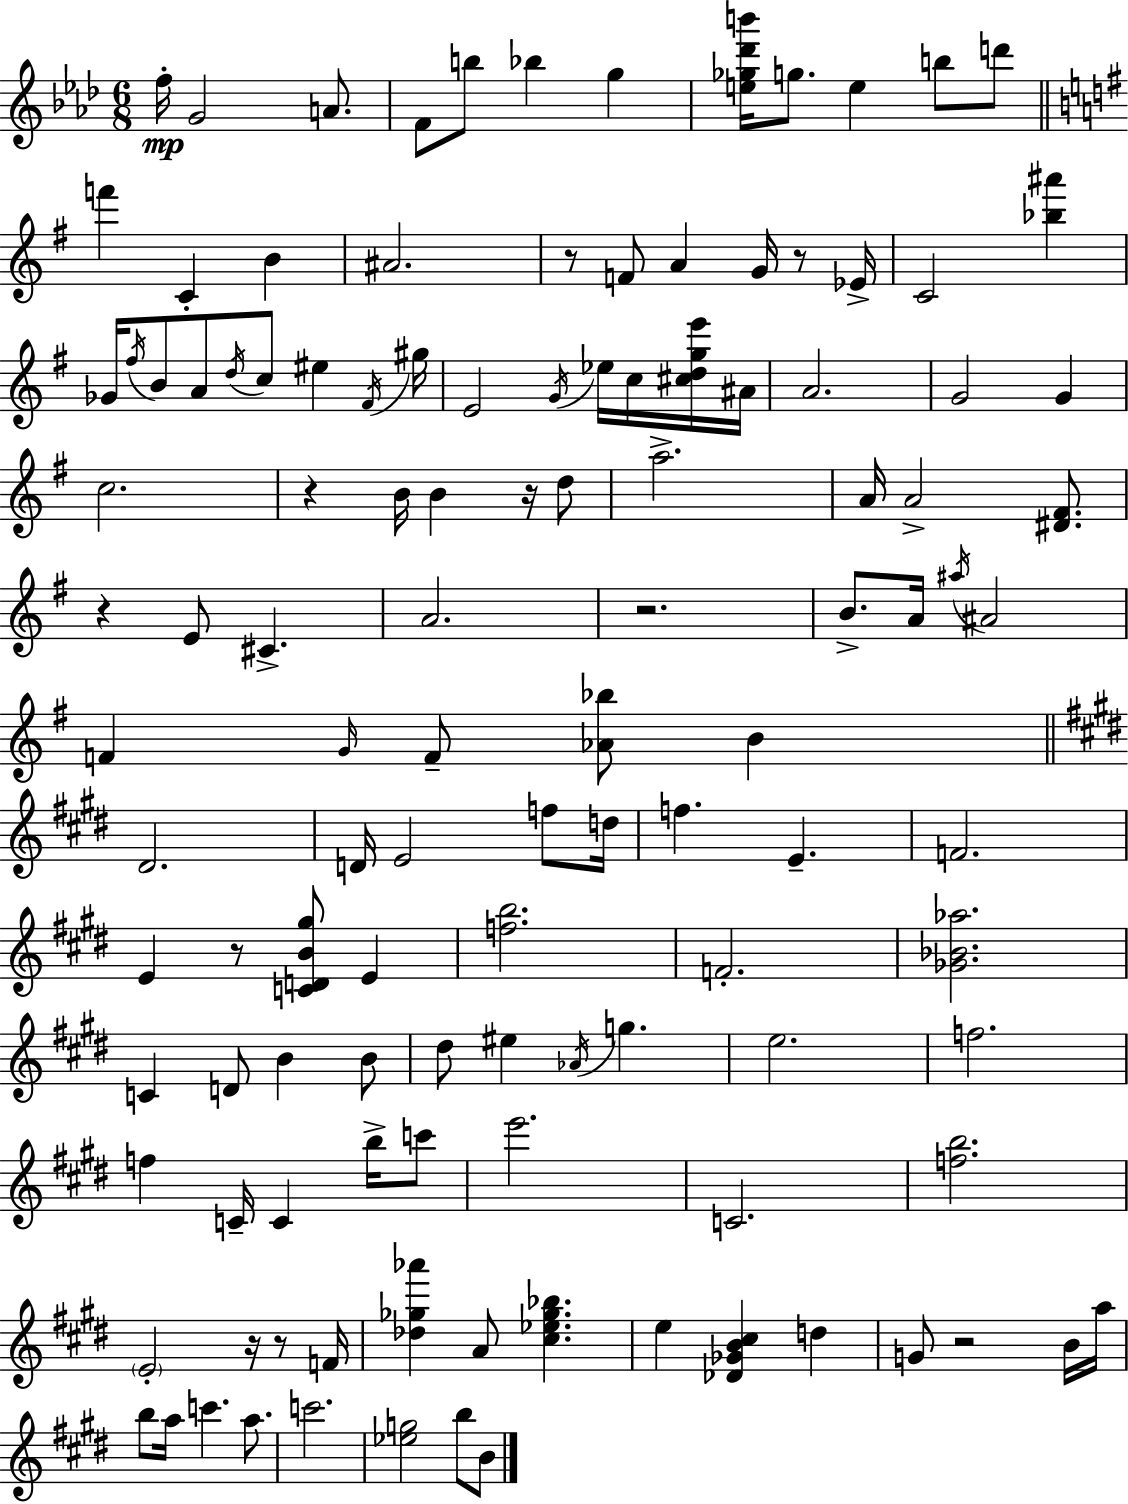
X:1
T:
M:6/8
L:1/8
K:Fm
!mp!.f/2 G4 =A3/2 | F =b _b2 g2 | [=e_gd'=b']/2 =g3/2 =e2 =b =d' ||
K:Em
=f'2 .C2 B2 | ^A6 | z =F A2 G/2 z !accent!_E/2 | C4 [_b^a']2 |
_G/2 {/f/2} B A {/d/2} c ^e2 {/F/2} ^g/2 | E4 {/G/2} _e/2 c/2 [^cdg=e']/2 ^A/2 | A6 | G4 G2 |
c6 | z2 B/2 B2 z/2 d | !accent!a6 | A/2 !accent!A4 [^DF]3/2 |
z2 E !accent!^C3 | A6 | z6 | !accent!B3/2 A/2 {/^a/2} ^A4 |
=F2 {G/2} !tenuto!=F [_A_b] =B2 ||
K:E
D6 | =D/2 E4 =f =d/2 | =f3 !tenuto!E3 | =F6 |
E2 z [=C=DBg] E2 | [=fb]6 | .=F6 | [_G_B_a]6 |
=C2 =D B2 B | d ^e2 {/_A/2} =g3 | e6 | =f6 |
=f2 !tenuto!=C/2 =C2 !accent!b/2 =c' | e'6 | =C6 | [=fb]6 |
.E4 z/2 z =F/2 | [_d_g_a']2 =A [c_e_g_b]3 | e2 [_D_GBc]2 =d2 | =G z4 B/2 a/2 |
b a/2 =c'3 a3/2 | =c'6 | [_e=g]4 b B |]